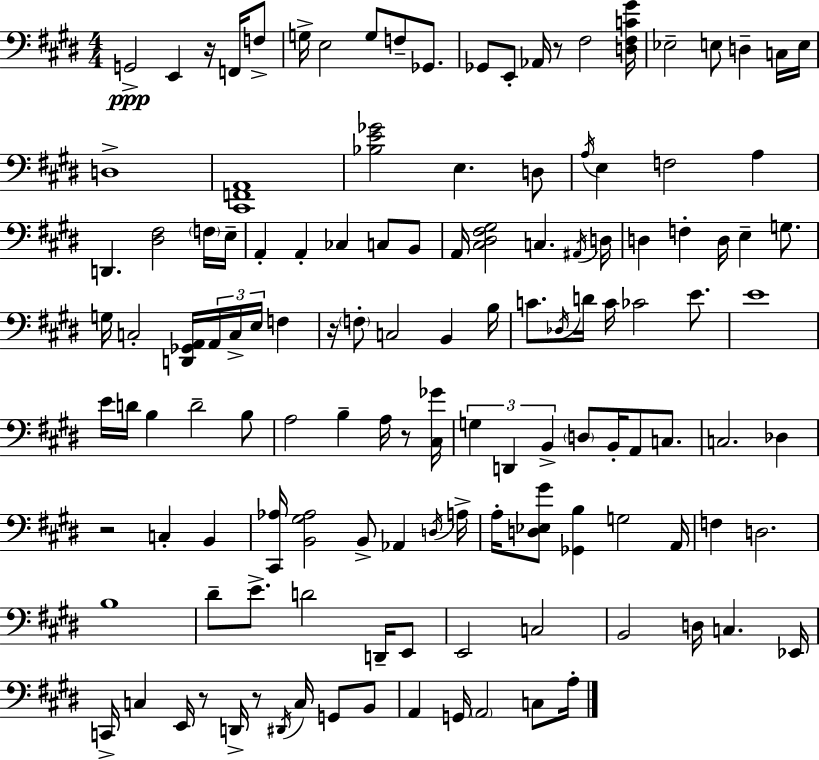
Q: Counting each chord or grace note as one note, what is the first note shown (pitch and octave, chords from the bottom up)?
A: G2